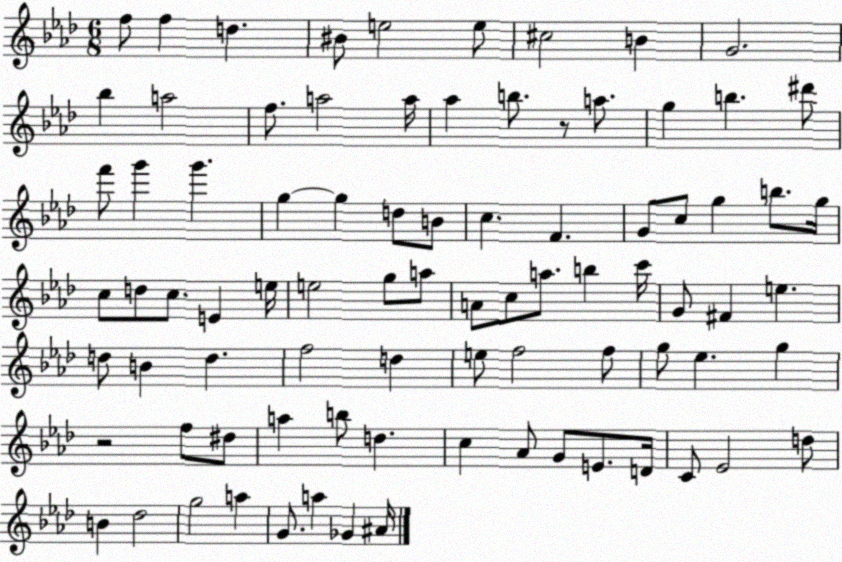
X:1
T:
M:6/8
L:1/8
K:Ab
f f2 =d3 | ^B =e4 =e | ^c4 =B2 | G6 |
b2 =a4 | f3/2 =a4 =a/2 | a2 =b3/2 z =a3/2 | g2 =b3 ^d' |
f' g'2 g'3 | g2- g2 =d =B | c3 F3 | G c g2 =b3/2 g/2 |
c =d c3/2 =E2 =e/2 | =e4 g =a | =A c =a3/2 =b2 c'/2 | G ^F2 =e3 |
=d =B2 =d3 | f4 =d2 | =e f4 f | g e3 g2 |
z4 f ^d | =a2 =b =d3 | c2 A G =E3/2 =D/2 | C E4 =d |
=B2 d4 | g4 =a2 | G3/2 =a2 _G2 ^A/2 |]